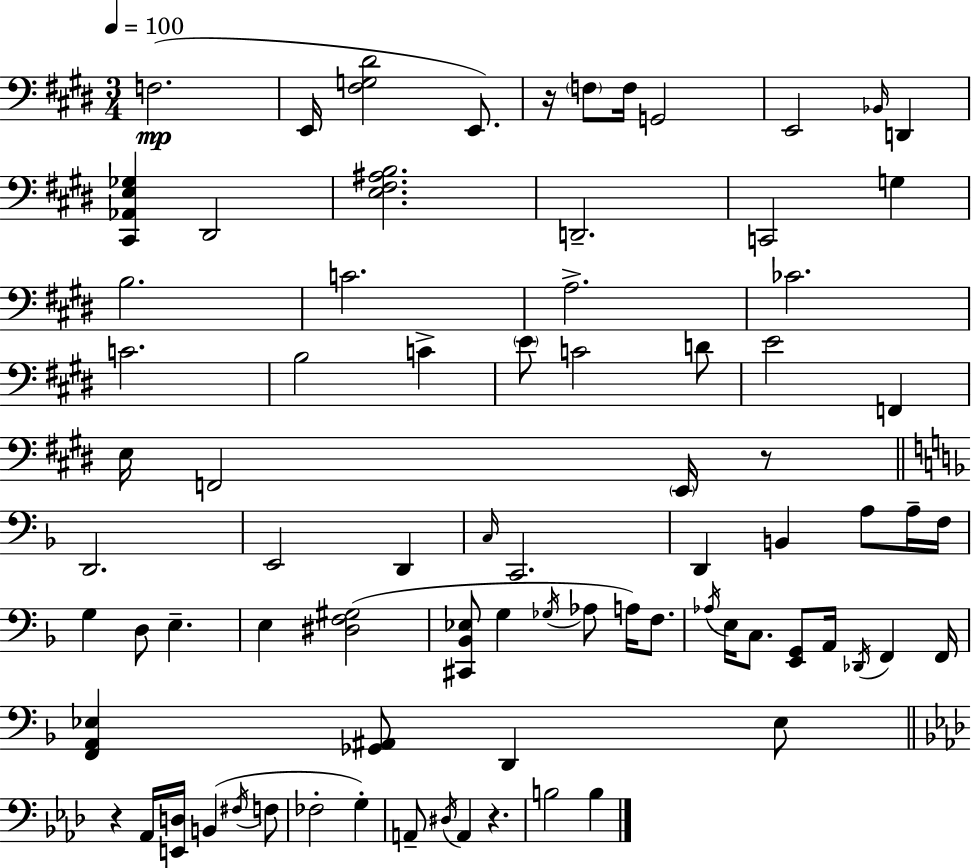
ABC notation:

X:1
T:
M:3/4
L:1/8
Q:1/4=100
K:E clef=bass
(!mp!=F,6 | E,,/2 [F,=G,D]4 E,,3/2) | z/2 =F, =F,/2 =G,,4 | E,,4 {_B,,/2} =D,,2 |
[C,,_A,,E,_G,]2 D,,4 | [E,F,^A,B,]6 | !tenuto!=D,,6 | =C,,4 =G,2 |
B,6 | =C6 | !accent!A,6 | _C6 |
=C6 | B,4 !accent!=C2 | E =C4 =D | E4 =F,,2 |
E,/2 =F,,4 E,,/2 z ||
K:F clef=bass
D,,6 | E,,4 D,,2 | {C,/2} C,,6 | D,,2 =B,,2 A, !tenuto!A,/2 F,/2 |
G,2 D, !tenuto!E,3 | E,2 ([^D,F,^G,]4 | [^C,,B,,_E,] G,2 {/_G,/2} _A, =A,/2) F,3/2 | {/_A,/2} E,/2 C,3/2 [E,,G,,] =A,,/2 {/_D,,/2} F,,2 F,,/2 |
[F,,A,,_E,]2 [_G,,^A,,] D,,2 _E, ||
K:Ab clef=bass
z2 A,,/2 [=E,,=D,]/2 (=B,,2 {/^F,/2} =F, | ._F,4 .G,2) | !tenuto!=A,, {/^D,/2} =A,,2 z3 | =B,4 =B,2 |]